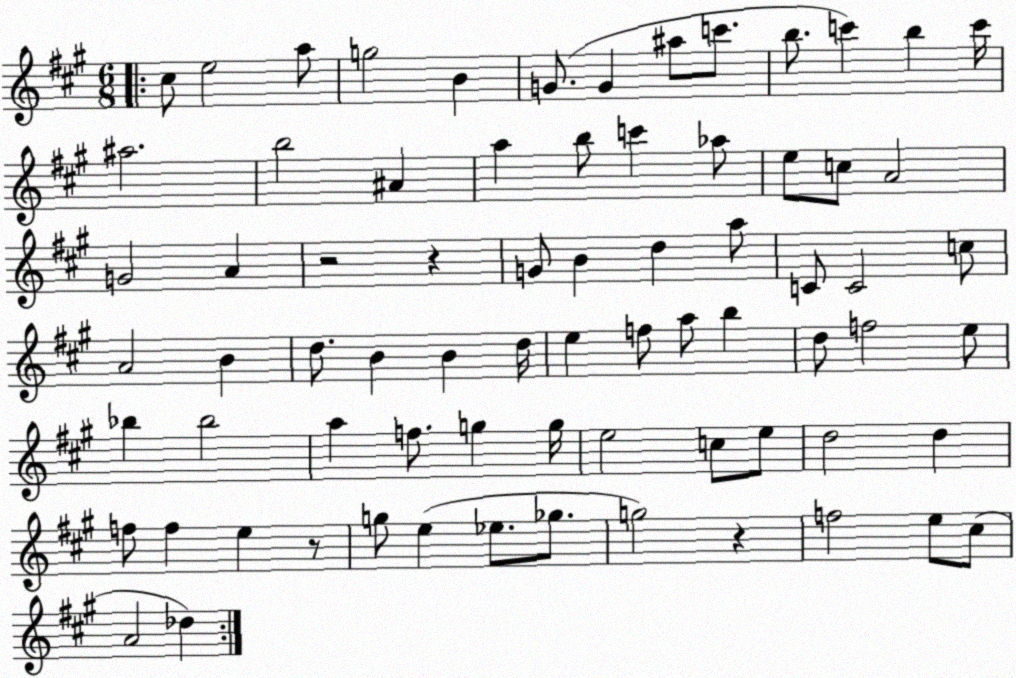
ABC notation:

X:1
T:
M:6/8
L:1/8
K:A
|: c e4 a | =g4 B2 | (=G3/2 =G2 ^a =c'3/2 | b3/2 =c'2) b2 =c'/2 |
^a6 | b4 ^A2 | a2 b =c'2 _a | e =c A4 |
=G4 A2 | z4 z2 | =G B2 d2 a | =C =C4 =c |
A4 B2 | d3/2 B2 B2 d/2 | e2 =f a b2 | d =f4 e |
_b2 _b4 | a2 =f3/2 =g2 =g/2 | e4 =c e | d4 d2 |
=f =f2 e2 z | =g (e2 _e3/2 _g3/2 | =g4) z2 | =f4 e (c |
A4 _d2) :|